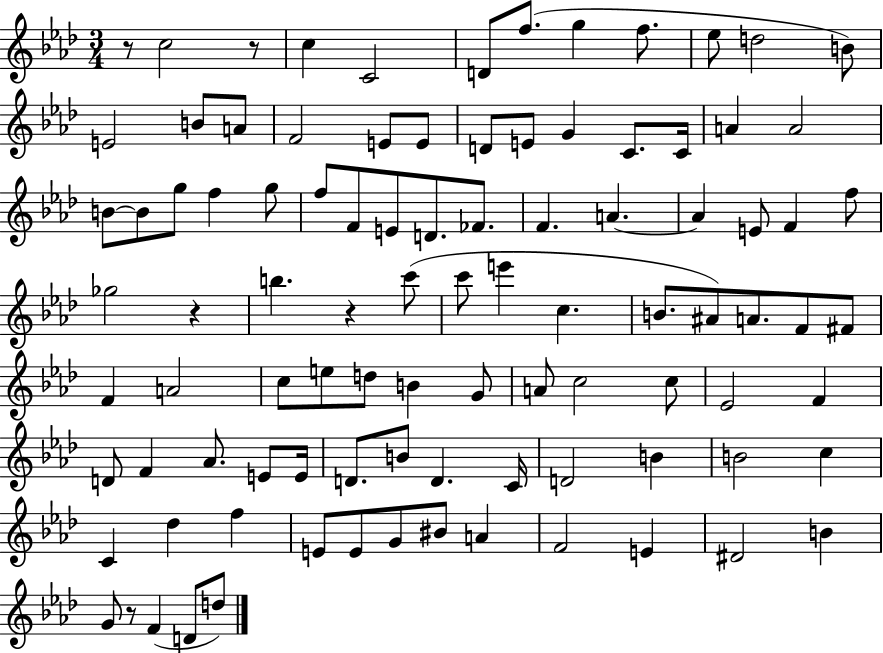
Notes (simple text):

R/e C5/h R/e C5/q C4/h D4/e F5/e. G5/q F5/e. Eb5/e D5/h B4/e E4/h B4/e A4/e F4/h E4/e E4/e D4/e E4/e G4/q C4/e. C4/s A4/q A4/h B4/e B4/e G5/e F5/q G5/e F5/e F4/e E4/e D4/e. Fb4/e. F4/q. A4/q. A4/q E4/e F4/q F5/e Gb5/h R/q B5/q. R/q C6/e C6/e E6/q C5/q. B4/e. A#4/e A4/e. F4/e F#4/e F4/q A4/h C5/e E5/e D5/e B4/q G4/e A4/e C5/h C5/e Eb4/h F4/q D4/e F4/q Ab4/e. E4/e E4/s D4/e. B4/e D4/q. C4/s D4/h B4/q B4/h C5/q C4/q Db5/q F5/q E4/e E4/e G4/e B#4/e A4/q F4/h E4/q D#4/h B4/q G4/e R/e F4/q D4/e D5/e